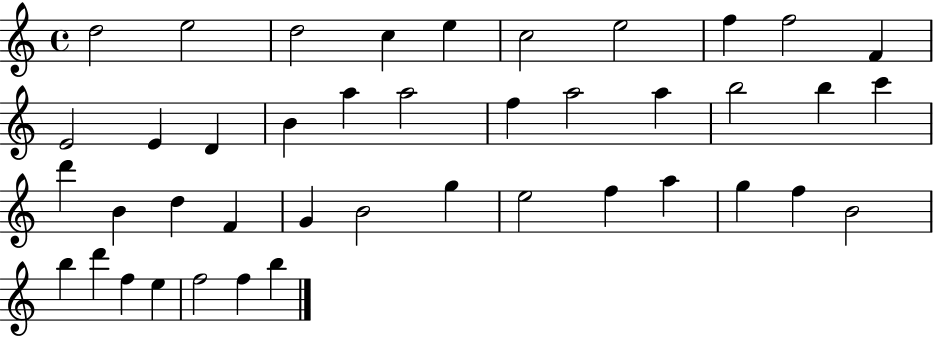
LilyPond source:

{
  \clef treble
  \time 4/4
  \defaultTimeSignature
  \key c \major
  d''2 e''2 | d''2 c''4 e''4 | c''2 e''2 | f''4 f''2 f'4 | \break e'2 e'4 d'4 | b'4 a''4 a''2 | f''4 a''2 a''4 | b''2 b''4 c'''4 | \break d'''4 b'4 d''4 f'4 | g'4 b'2 g''4 | e''2 f''4 a''4 | g''4 f''4 b'2 | \break b''4 d'''4 f''4 e''4 | f''2 f''4 b''4 | \bar "|."
}